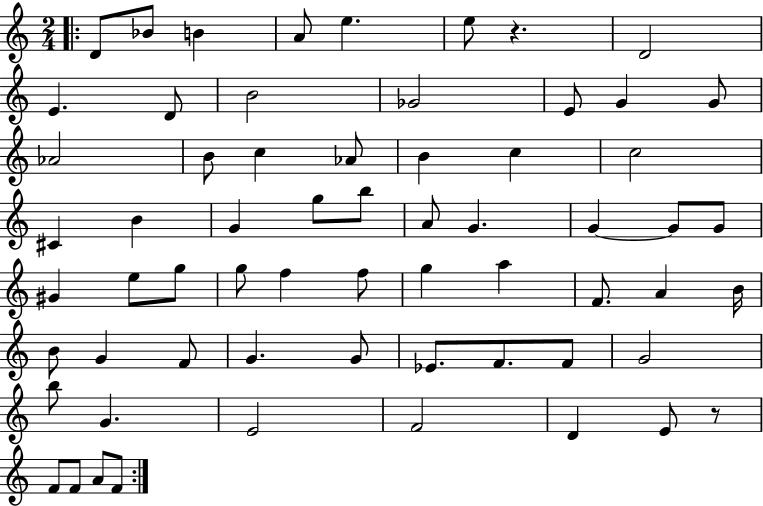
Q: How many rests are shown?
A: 2